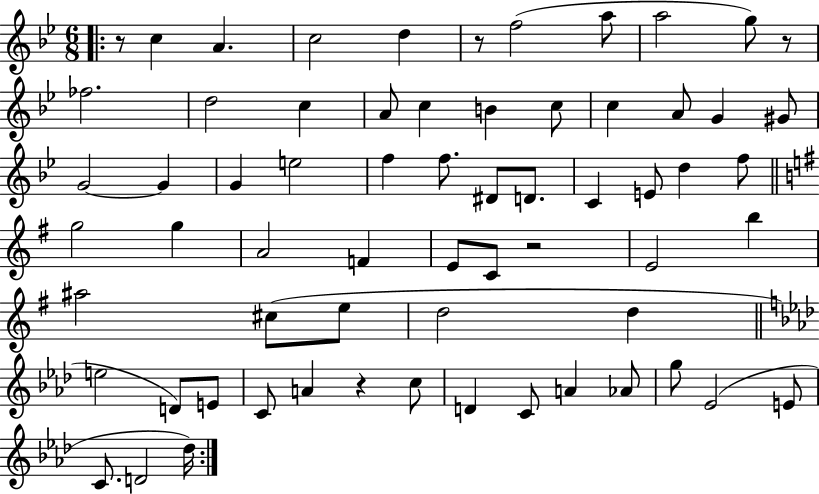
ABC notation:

X:1
T:
M:6/8
L:1/8
K:Bb
|: z c2 A3 | c4 d2 | z (f4 a | a4 g) z |
_f6 | d4 c2 | A c2 =B2 c | c2 A G2 ^G |
G4- G2 | G2 =e4 | f2 f3/2 ^D =D3/2 | C2 =E d2 f ||
K:G
g4 g2 | A4 =F2 | E C z4 | E4 b2 |
^a4 (^c e | d4 d2 ||
K:Fm
=e4 =D) =E | C =A2 z2 c | =D2 C =A2 _A | g (E4 =E |
C3/2 =D4 _d/2) :|